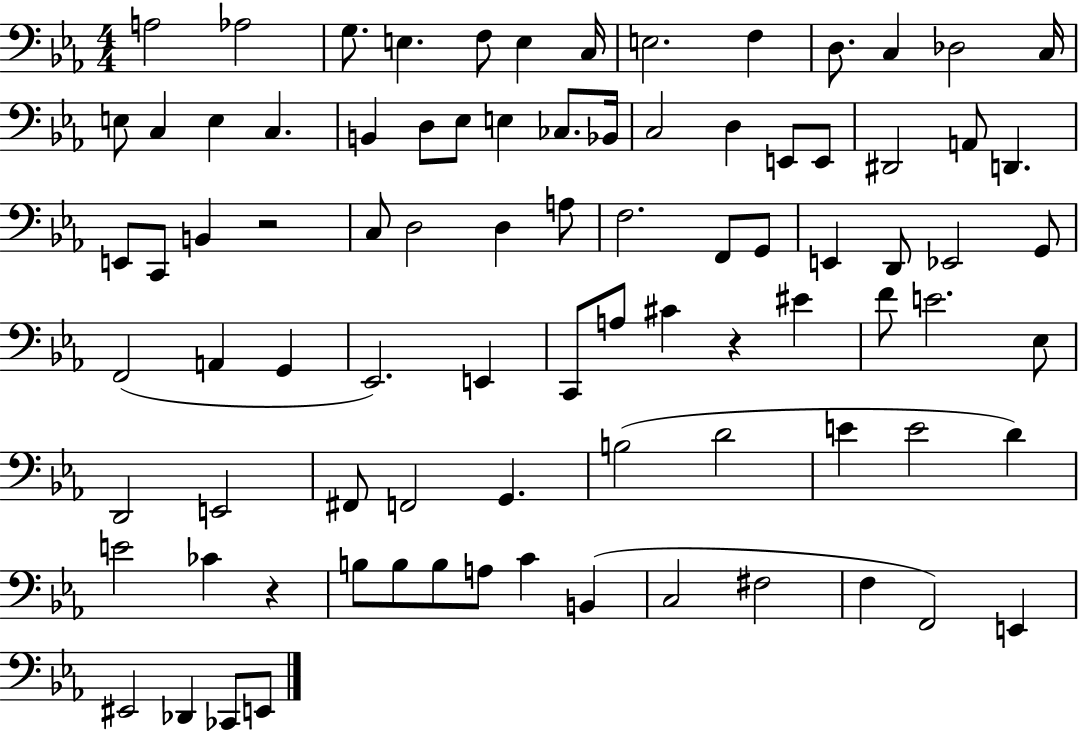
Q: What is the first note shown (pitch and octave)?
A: A3